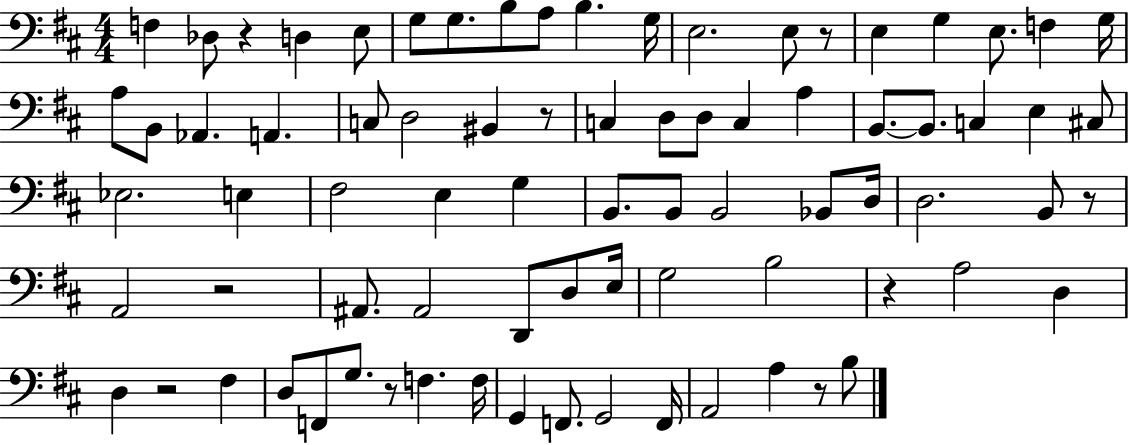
X:1
T:
M:4/4
L:1/8
K:D clef=bass
=F,2 _D, z2 =D,2 E, | G, G,3/2 B, A, B,3 G,/2 | E,6 E, z | E,2 G,2 E,3/2 =F,2 G,/2 |
A, B,, _A,,3 =A,,3 | =C, D,4 ^B,,2 z | =C,2 D, D, =C,2 A,2 | B,,3/2- B,,3/2 =C,2 E,2 ^C, |
_E,6 =E,2 | F,4 E,2 G,2 | B,,3/2 B,, B,,4 _B,, D,/2 | D,6 B,, z |
A,,4 z4 | ^A,,3/2 ^A,,4 D,, D, E,/2 | G,4 B,4 | z2 A,4 D,2 |
D,2 z4 F,2 | D, =F,, G,3/2 z =F,3 =F,/2 | G,,2 =F,,3/2 G,,4 =F,,/2 | A,,4 A,2 z B, |]